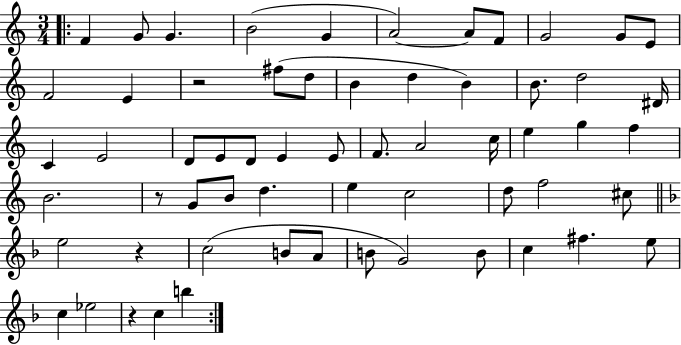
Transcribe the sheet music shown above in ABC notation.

X:1
T:
M:3/4
L:1/8
K:C
|: F2 G G3 | (B4 G2 | A4-) A F | G4 G E |
F4 E2 | z4 (^f d | B2 d2 B2) | B3/2 d4 ^D/2 |
C2 E4 | D E D E2 E | F3/2 A4 c/2 | e2 g2 f2 |
B6 | z G B d3 | e2 c4 | d f4 ^c ||
K:F
e4 z2 | (c4 =B A | =B G4) =B | c2 ^f3 e |
c2 _e4 | z2 c2 =b2 :|